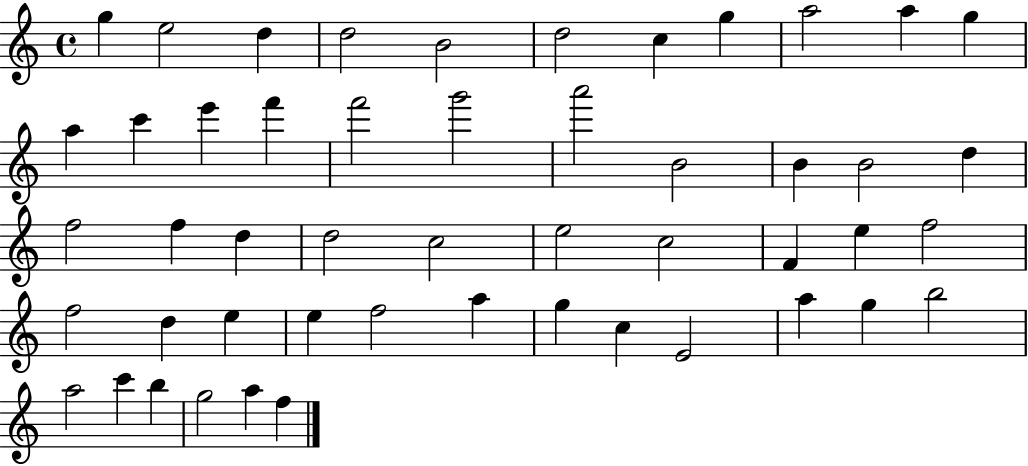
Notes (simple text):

G5/q E5/h D5/q D5/h B4/h D5/h C5/q G5/q A5/h A5/q G5/q A5/q C6/q E6/q F6/q F6/h G6/h A6/h B4/h B4/q B4/h D5/q F5/h F5/q D5/q D5/h C5/h E5/h C5/h F4/q E5/q F5/h F5/h D5/q E5/q E5/q F5/h A5/q G5/q C5/q E4/h A5/q G5/q B5/h A5/h C6/q B5/q G5/h A5/q F5/q